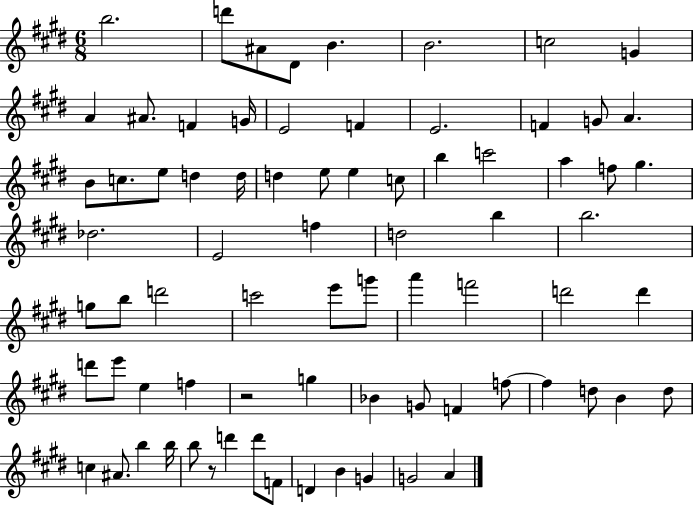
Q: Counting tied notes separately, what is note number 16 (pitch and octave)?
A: F4